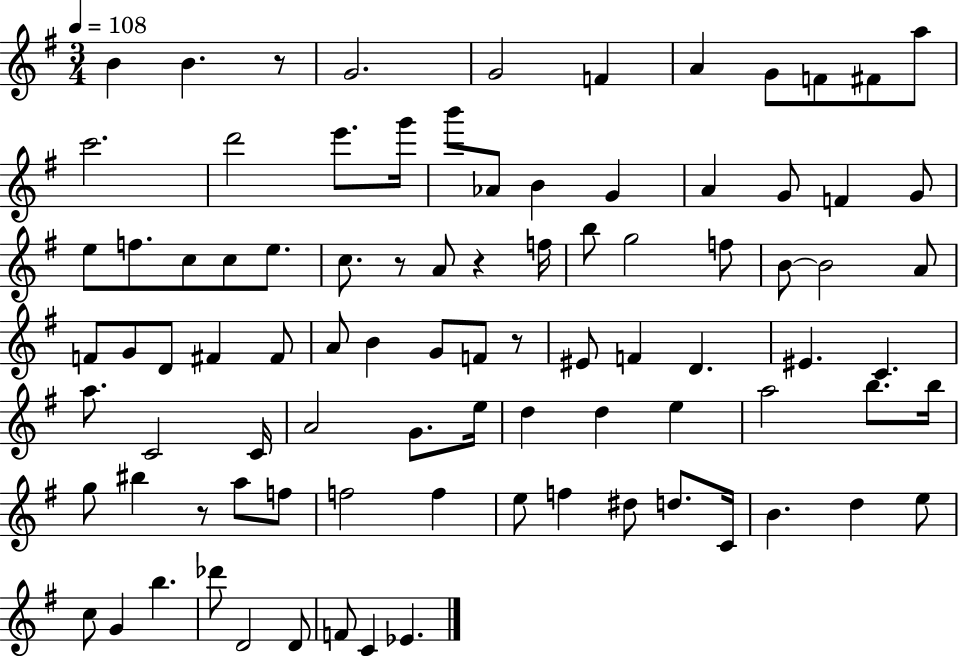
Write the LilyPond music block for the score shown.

{
  \clef treble
  \numericTimeSignature
  \time 3/4
  \key g \major
  \tempo 4 = 108
  b'4 b'4. r8 | g'2. | g'2 f'4 | a'4 g'8 f'8 fis'8 a''8 | \break c'''2. | d'''2 e'''8. g'''16 | b'''8 aes'8 b'4 g'4 | a'4 g'8 f'4 g'8 | \break e''8 f''8. c''8 c''8 e''8. | c''8. r8 a'8 r4 f''16 | b''8 g''2 f''8 | b'8~ b'2 a'8 | \break f'8 g'8 d'8 fis'4 fis'8 | a'8 b'4 g'8 f'8 r8 | eis'8 f'4 d'4. | eis'4. c'4. | \break a''8. c'2 c'16 | a'2 g'8. e''16 | d''4 d''4 e''4 | a''2 b''8. b''16 | \break g''8 bis''4 r8 a''8 f''8 | f''2 f''4 | e''8 f''4 dis''8 d''8. c'16 | b'4. d''4 e''8 | \break c''8 g'4 b''4. | des'''8 d'2 d'8 | f'8 c'4 ees'4. | \bar "|."
}